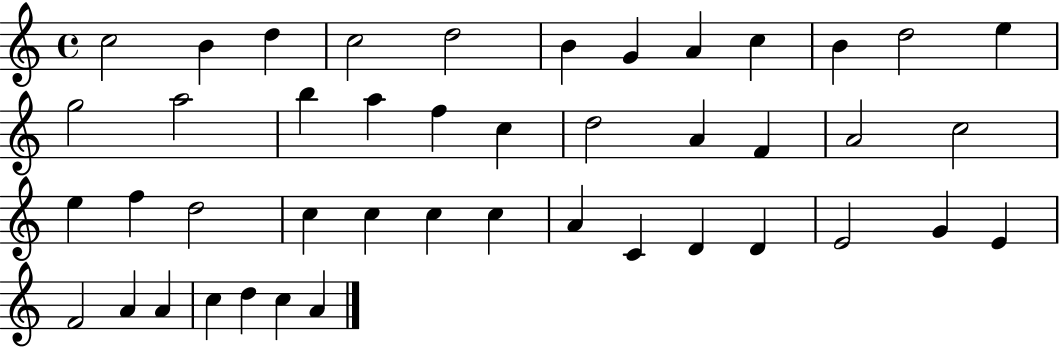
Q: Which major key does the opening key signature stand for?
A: C major